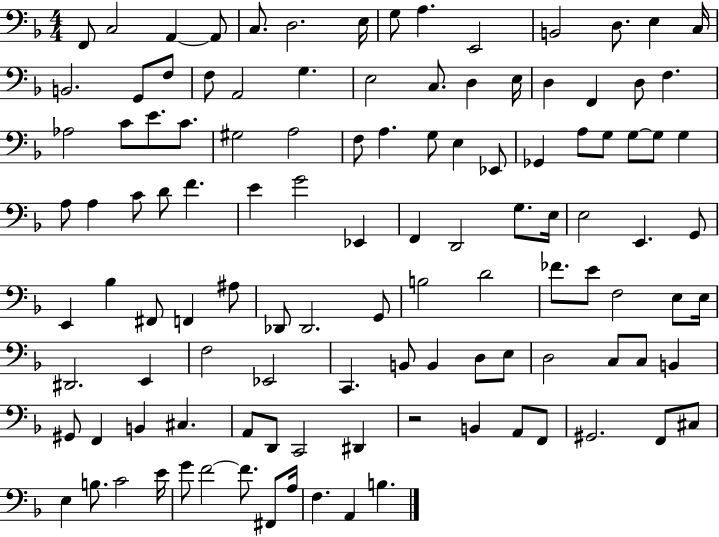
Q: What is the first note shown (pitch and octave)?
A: F2